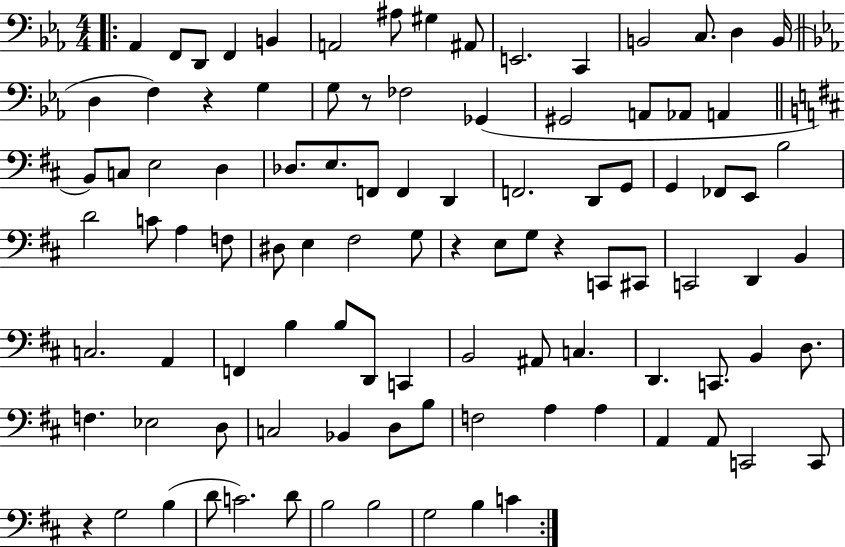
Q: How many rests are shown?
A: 5